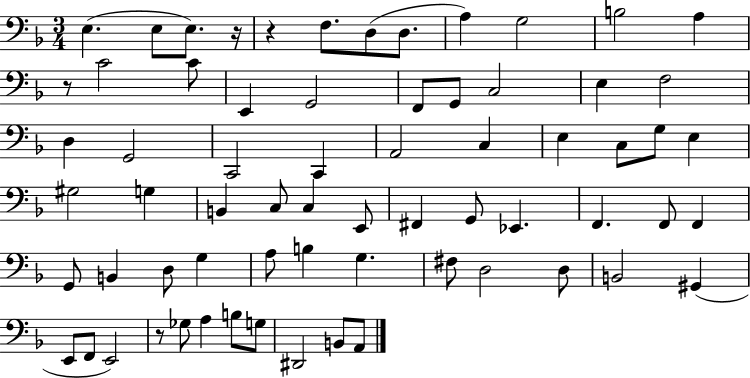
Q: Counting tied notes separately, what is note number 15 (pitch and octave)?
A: F2